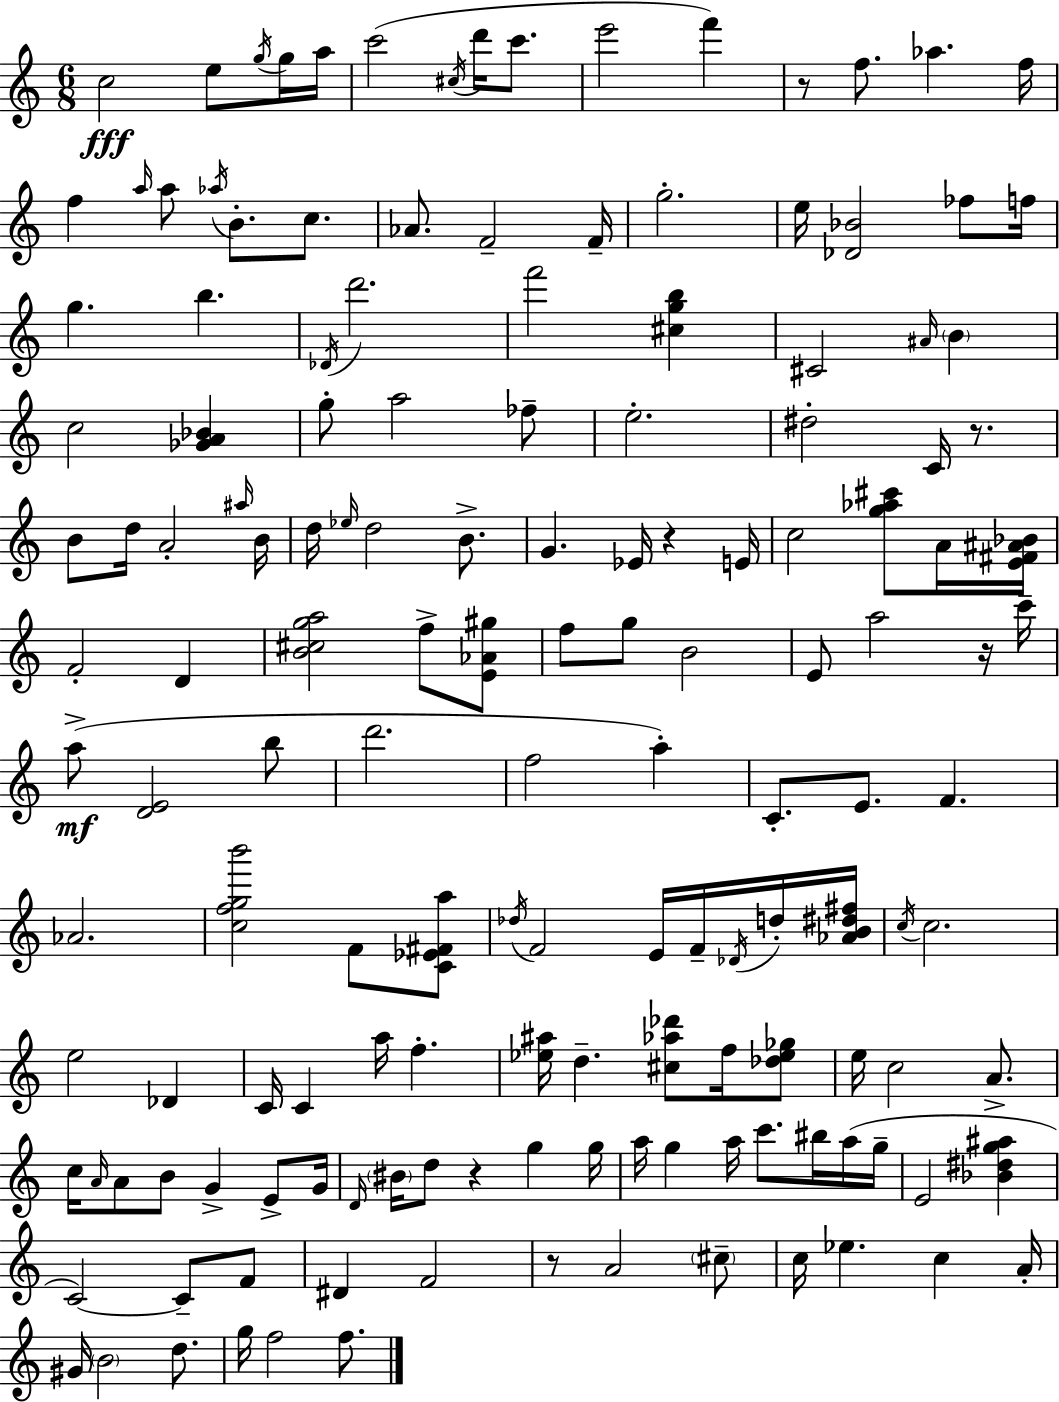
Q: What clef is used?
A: treble